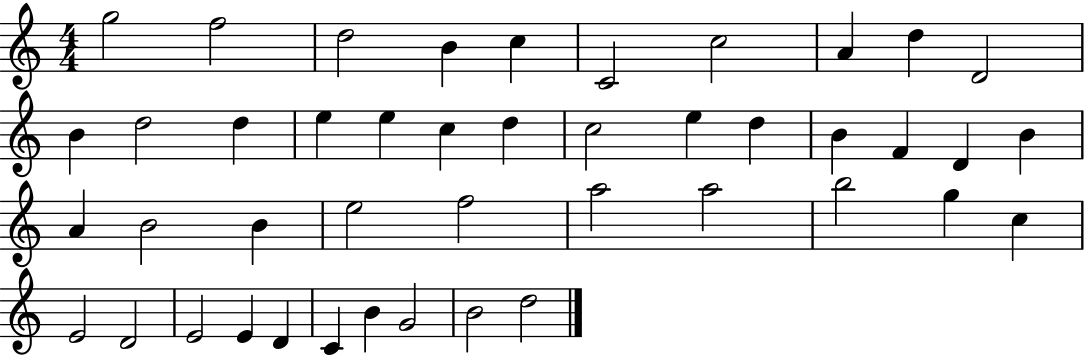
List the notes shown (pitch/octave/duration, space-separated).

G5/h F5/h D5/h B4/q C5/q C4/h C5/h A4/q D5/q D4/h B4/q D5/h D5/q E5/q E5/q C5/q D5/q C5/h E5/q D5/q B4/q F4/q D4/q B4/q A4/q B4/h B4/q E5/h F5/h A5/h A5/h B5/h G5/q C5/q E4/h D4/h E4/h E4/q D4/q C4/q B4/q G4/h B4/h D5/h